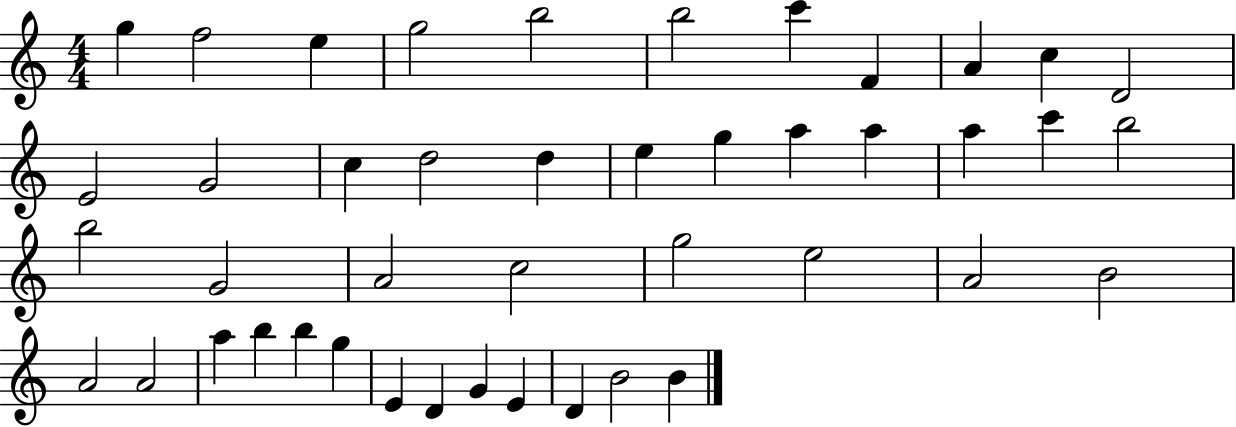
{
  \clef treble
  \numericTimeSignature
  \time 4/4
  \key c \major
  g''4 f''2 e''4 | g''2 b''2 | b''2 c'''4 f'4 | a'4 c''4 d'2 | \break e'2 g'2 | c''4 d''2 d''4 | e''4 g''4 a''4 a''4 | a''4 c'''4 b''2 | \break b''2 g'2 | a'2 c''2 | g''2 e''2 | a'2 b'2 | \break a'2 a'2 | a''4 b''4 b''4 g''4 | e'4 d'4 g'4 e'4 | d'4 b'2 b'4 | \break \bar "|."
}